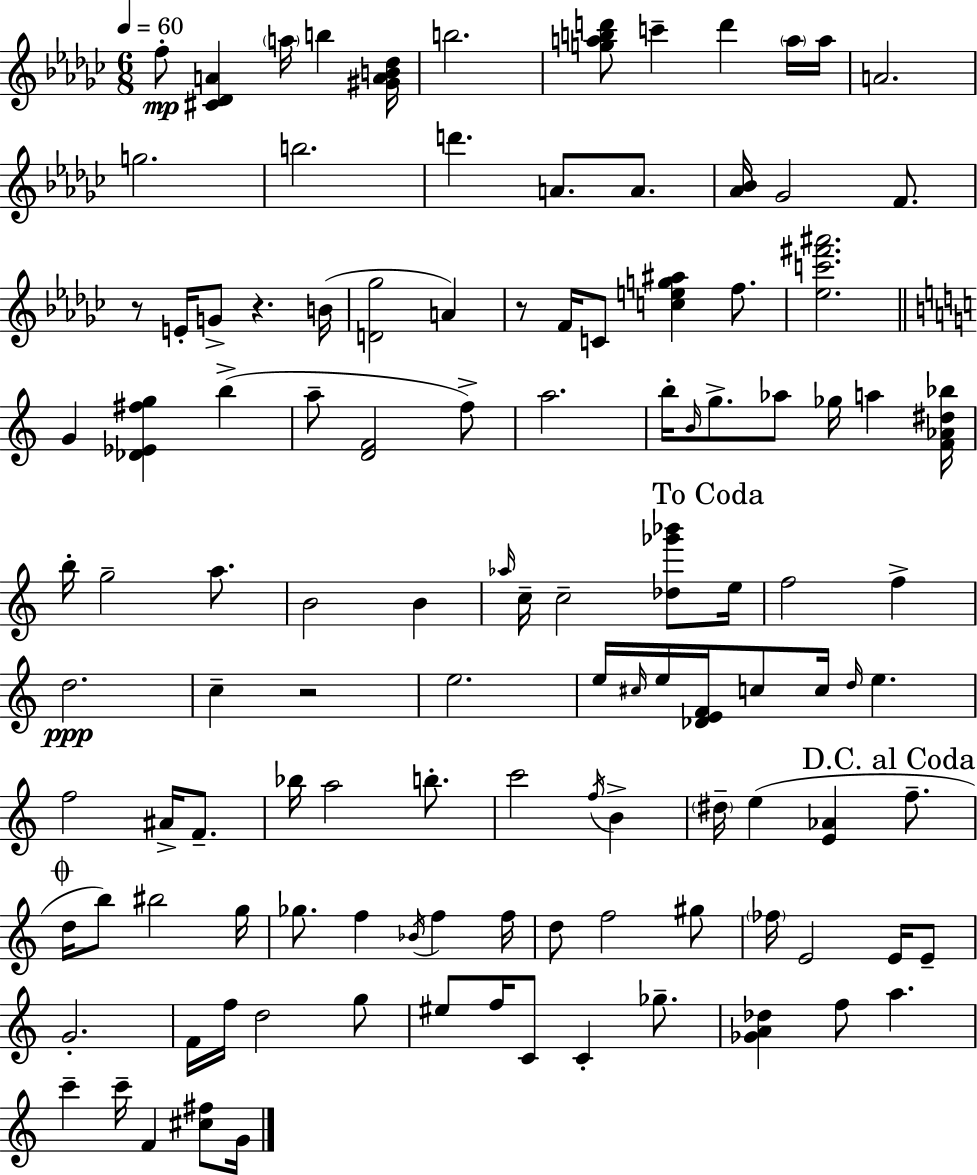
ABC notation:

X:1
T:
M:6/8
L:1/8
Q:1/4=60
K:Ebm
!mp!.f [^CD=A]2 =a/2 =b2 [^G=A=Bd]/2 | =b6 | [=g=a=b=d'] !tenuto!=c'2 =d'2 =a/2 =a/2 | =A6 |
=g6 | =b6 | =d'3 =A3/2 =A3/2 | [AB]/2 G4 F3/2 |
z .=E/2 !accent!=G z3 (=B/2 | [=Dg]4 =A2) | z F/2 =C [=c=e=g^a]2 f3/2 | [e=c'^f'^a']6 ||
K:Am
G2 [_D_E^fg]2 (!accent!b2 | !tenuto!a [DF]4 !accent!f) | a6 | .b/2 {B/2} !accent!g3/2 _a _g/2 =a2 [F_A^d_b]/2 |
.b/2 !tenuto!g4 a3/2 | B4 B2 | {_a/2} !tenuto!c/2 !tenuto!c4 [_d_g'_b'] e/2 "^To Coda"| f4 !accent!f2 |
!ppp!d6 | !tenuto!c2 z4 | e6 | e/2 {^c/2} e/2 [_DEF]/2 =c =c/2 {=d/2} e3 |
f4 !accent!^A/2 !tenuto!F3/2 | _b/2 a4 .=b3/2 | c'4 {/f/2} !accent!B2 | !tenuto!^d/2 (e2 [E_A]2 !tenuto!f3/2 "^D.C. al Coda"|
!coda!d/2 b) ^b4 g/2 | _g3/2 f2 {/_B/2} f2 f/2 | d f4 ^g | _f/2 E4 E/2 !tenuto!E |
.G6 | F/2 f/2 d4 g | ^e f/2 C .C2 !tenuto!_g3/2 | [_GA_d]2 f a3 |
!tenuto!c'2 !tenuto!c'/2 F2 [^c^f] G/2 |]